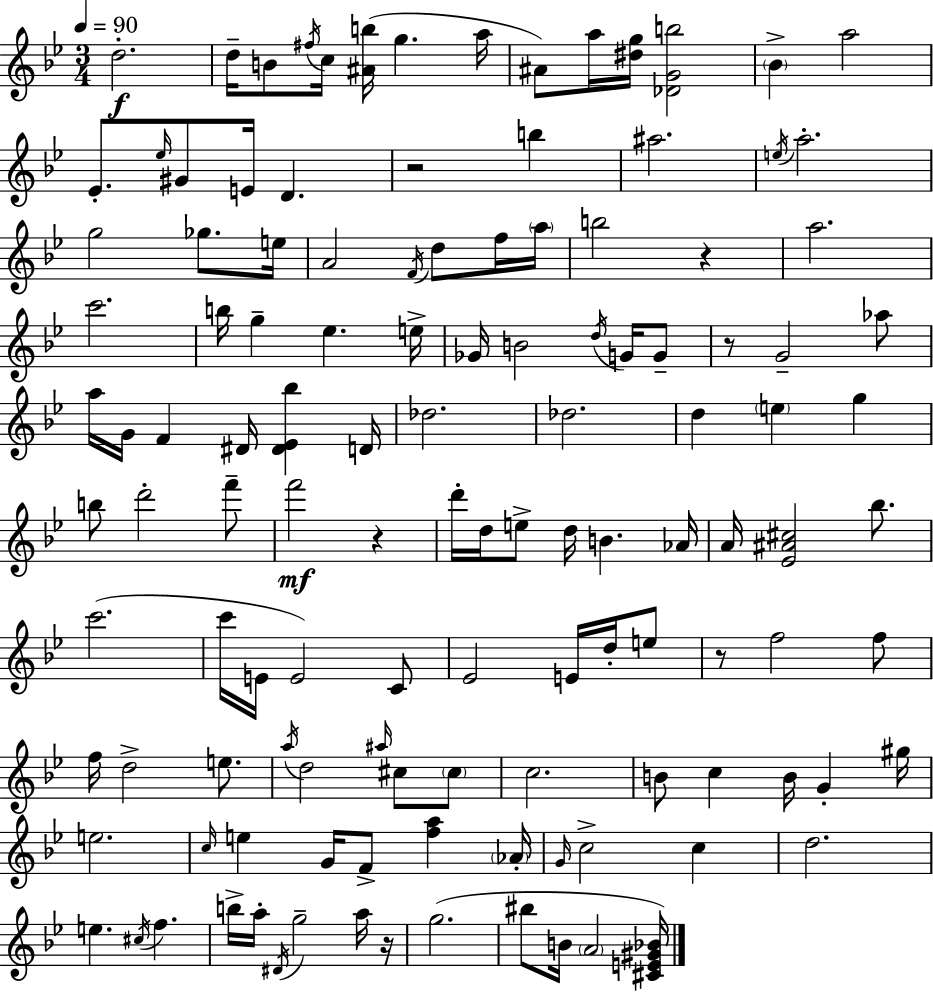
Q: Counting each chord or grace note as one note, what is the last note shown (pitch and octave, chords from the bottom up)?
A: [C#4,E4,G#4,Bb4]